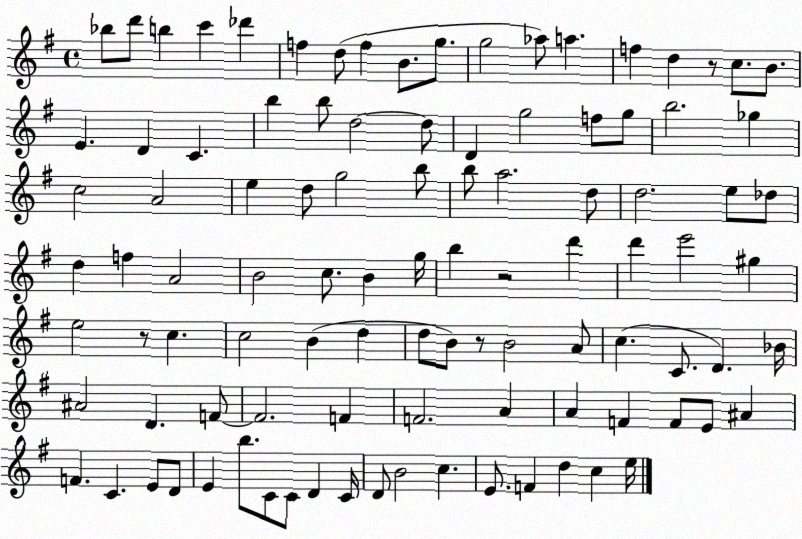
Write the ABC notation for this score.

X:1
T:
M:C
L:1/8
K:G
_b d' =b2 c'2 _d'2 | =f2 (d =f2 B3/2 g3/2 | g4 _a) =a3 | =f2 d2 z c3/2 B3/2 |
E3 D2 C3 | b2 b d4- d | D2 g4 =f g | b6 _g2 |
c4 A4 | e2 d g4 b | b a6 d | d6 e _d |
d2 =f2 A4 | B4 c3/2 B2 g/2 | b2 z4 d'2 | d'2 e'4 ^g2 |
e4 z c3 | c4 (B2 d2 | d B) z B4 A | (c3 C3/2 D3) _B/2 |
^A4 D3 =F- | =F6 =F2 | =F6 A2 | A2 =F2 =F E ^A2 |
=F3 C3 E D | E2 b3/2 C C D2 C/2 | D B4 c3 | E3/2 =F2 d2 c2 e/2 |]